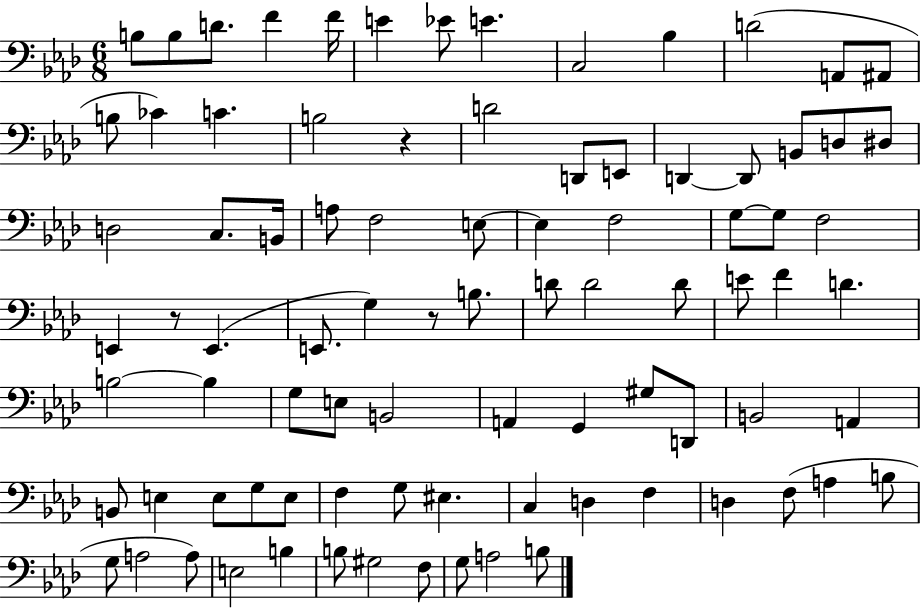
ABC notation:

X:1
T:
M:6/8
L:1/8
K:Ab clef=bass
=B, =B, =D3/2 F2 F/2 | =E2 _E =E3 | C,4 B,2 | (=D4 =A,, ^A,, |
=B, _C2) =C3 | =B,4 z2 | =D4 =D,, =E,, | =D,,2- =D,, =B,, =D, ^D, |
=D,4 C,3/2 =B,,/2 | =A, F,4 =E,- | =E,2 F,4 | G,- G, F,4 |
=E,,2 z (=E,,3 | =E,,3/2 G,2) z =B,3/2 | =D =D4 =D | =E F2 =D3 |
=B,4- =B,2 | G, =E, =B,,4 | =A,,2 G,,2 ^G, =D,, | =B,,4 =A,,2 |
=B,, =E,2 =E, G, =E, | F,2 G, ^E,3 | C,2 =D,2 F,2 | =D,2 (F, =A,2 =B, |
G, =A,4 =A,) | =E,4 =B,2 | =B, ^G,4 F, | G, =A,4 =B, |]